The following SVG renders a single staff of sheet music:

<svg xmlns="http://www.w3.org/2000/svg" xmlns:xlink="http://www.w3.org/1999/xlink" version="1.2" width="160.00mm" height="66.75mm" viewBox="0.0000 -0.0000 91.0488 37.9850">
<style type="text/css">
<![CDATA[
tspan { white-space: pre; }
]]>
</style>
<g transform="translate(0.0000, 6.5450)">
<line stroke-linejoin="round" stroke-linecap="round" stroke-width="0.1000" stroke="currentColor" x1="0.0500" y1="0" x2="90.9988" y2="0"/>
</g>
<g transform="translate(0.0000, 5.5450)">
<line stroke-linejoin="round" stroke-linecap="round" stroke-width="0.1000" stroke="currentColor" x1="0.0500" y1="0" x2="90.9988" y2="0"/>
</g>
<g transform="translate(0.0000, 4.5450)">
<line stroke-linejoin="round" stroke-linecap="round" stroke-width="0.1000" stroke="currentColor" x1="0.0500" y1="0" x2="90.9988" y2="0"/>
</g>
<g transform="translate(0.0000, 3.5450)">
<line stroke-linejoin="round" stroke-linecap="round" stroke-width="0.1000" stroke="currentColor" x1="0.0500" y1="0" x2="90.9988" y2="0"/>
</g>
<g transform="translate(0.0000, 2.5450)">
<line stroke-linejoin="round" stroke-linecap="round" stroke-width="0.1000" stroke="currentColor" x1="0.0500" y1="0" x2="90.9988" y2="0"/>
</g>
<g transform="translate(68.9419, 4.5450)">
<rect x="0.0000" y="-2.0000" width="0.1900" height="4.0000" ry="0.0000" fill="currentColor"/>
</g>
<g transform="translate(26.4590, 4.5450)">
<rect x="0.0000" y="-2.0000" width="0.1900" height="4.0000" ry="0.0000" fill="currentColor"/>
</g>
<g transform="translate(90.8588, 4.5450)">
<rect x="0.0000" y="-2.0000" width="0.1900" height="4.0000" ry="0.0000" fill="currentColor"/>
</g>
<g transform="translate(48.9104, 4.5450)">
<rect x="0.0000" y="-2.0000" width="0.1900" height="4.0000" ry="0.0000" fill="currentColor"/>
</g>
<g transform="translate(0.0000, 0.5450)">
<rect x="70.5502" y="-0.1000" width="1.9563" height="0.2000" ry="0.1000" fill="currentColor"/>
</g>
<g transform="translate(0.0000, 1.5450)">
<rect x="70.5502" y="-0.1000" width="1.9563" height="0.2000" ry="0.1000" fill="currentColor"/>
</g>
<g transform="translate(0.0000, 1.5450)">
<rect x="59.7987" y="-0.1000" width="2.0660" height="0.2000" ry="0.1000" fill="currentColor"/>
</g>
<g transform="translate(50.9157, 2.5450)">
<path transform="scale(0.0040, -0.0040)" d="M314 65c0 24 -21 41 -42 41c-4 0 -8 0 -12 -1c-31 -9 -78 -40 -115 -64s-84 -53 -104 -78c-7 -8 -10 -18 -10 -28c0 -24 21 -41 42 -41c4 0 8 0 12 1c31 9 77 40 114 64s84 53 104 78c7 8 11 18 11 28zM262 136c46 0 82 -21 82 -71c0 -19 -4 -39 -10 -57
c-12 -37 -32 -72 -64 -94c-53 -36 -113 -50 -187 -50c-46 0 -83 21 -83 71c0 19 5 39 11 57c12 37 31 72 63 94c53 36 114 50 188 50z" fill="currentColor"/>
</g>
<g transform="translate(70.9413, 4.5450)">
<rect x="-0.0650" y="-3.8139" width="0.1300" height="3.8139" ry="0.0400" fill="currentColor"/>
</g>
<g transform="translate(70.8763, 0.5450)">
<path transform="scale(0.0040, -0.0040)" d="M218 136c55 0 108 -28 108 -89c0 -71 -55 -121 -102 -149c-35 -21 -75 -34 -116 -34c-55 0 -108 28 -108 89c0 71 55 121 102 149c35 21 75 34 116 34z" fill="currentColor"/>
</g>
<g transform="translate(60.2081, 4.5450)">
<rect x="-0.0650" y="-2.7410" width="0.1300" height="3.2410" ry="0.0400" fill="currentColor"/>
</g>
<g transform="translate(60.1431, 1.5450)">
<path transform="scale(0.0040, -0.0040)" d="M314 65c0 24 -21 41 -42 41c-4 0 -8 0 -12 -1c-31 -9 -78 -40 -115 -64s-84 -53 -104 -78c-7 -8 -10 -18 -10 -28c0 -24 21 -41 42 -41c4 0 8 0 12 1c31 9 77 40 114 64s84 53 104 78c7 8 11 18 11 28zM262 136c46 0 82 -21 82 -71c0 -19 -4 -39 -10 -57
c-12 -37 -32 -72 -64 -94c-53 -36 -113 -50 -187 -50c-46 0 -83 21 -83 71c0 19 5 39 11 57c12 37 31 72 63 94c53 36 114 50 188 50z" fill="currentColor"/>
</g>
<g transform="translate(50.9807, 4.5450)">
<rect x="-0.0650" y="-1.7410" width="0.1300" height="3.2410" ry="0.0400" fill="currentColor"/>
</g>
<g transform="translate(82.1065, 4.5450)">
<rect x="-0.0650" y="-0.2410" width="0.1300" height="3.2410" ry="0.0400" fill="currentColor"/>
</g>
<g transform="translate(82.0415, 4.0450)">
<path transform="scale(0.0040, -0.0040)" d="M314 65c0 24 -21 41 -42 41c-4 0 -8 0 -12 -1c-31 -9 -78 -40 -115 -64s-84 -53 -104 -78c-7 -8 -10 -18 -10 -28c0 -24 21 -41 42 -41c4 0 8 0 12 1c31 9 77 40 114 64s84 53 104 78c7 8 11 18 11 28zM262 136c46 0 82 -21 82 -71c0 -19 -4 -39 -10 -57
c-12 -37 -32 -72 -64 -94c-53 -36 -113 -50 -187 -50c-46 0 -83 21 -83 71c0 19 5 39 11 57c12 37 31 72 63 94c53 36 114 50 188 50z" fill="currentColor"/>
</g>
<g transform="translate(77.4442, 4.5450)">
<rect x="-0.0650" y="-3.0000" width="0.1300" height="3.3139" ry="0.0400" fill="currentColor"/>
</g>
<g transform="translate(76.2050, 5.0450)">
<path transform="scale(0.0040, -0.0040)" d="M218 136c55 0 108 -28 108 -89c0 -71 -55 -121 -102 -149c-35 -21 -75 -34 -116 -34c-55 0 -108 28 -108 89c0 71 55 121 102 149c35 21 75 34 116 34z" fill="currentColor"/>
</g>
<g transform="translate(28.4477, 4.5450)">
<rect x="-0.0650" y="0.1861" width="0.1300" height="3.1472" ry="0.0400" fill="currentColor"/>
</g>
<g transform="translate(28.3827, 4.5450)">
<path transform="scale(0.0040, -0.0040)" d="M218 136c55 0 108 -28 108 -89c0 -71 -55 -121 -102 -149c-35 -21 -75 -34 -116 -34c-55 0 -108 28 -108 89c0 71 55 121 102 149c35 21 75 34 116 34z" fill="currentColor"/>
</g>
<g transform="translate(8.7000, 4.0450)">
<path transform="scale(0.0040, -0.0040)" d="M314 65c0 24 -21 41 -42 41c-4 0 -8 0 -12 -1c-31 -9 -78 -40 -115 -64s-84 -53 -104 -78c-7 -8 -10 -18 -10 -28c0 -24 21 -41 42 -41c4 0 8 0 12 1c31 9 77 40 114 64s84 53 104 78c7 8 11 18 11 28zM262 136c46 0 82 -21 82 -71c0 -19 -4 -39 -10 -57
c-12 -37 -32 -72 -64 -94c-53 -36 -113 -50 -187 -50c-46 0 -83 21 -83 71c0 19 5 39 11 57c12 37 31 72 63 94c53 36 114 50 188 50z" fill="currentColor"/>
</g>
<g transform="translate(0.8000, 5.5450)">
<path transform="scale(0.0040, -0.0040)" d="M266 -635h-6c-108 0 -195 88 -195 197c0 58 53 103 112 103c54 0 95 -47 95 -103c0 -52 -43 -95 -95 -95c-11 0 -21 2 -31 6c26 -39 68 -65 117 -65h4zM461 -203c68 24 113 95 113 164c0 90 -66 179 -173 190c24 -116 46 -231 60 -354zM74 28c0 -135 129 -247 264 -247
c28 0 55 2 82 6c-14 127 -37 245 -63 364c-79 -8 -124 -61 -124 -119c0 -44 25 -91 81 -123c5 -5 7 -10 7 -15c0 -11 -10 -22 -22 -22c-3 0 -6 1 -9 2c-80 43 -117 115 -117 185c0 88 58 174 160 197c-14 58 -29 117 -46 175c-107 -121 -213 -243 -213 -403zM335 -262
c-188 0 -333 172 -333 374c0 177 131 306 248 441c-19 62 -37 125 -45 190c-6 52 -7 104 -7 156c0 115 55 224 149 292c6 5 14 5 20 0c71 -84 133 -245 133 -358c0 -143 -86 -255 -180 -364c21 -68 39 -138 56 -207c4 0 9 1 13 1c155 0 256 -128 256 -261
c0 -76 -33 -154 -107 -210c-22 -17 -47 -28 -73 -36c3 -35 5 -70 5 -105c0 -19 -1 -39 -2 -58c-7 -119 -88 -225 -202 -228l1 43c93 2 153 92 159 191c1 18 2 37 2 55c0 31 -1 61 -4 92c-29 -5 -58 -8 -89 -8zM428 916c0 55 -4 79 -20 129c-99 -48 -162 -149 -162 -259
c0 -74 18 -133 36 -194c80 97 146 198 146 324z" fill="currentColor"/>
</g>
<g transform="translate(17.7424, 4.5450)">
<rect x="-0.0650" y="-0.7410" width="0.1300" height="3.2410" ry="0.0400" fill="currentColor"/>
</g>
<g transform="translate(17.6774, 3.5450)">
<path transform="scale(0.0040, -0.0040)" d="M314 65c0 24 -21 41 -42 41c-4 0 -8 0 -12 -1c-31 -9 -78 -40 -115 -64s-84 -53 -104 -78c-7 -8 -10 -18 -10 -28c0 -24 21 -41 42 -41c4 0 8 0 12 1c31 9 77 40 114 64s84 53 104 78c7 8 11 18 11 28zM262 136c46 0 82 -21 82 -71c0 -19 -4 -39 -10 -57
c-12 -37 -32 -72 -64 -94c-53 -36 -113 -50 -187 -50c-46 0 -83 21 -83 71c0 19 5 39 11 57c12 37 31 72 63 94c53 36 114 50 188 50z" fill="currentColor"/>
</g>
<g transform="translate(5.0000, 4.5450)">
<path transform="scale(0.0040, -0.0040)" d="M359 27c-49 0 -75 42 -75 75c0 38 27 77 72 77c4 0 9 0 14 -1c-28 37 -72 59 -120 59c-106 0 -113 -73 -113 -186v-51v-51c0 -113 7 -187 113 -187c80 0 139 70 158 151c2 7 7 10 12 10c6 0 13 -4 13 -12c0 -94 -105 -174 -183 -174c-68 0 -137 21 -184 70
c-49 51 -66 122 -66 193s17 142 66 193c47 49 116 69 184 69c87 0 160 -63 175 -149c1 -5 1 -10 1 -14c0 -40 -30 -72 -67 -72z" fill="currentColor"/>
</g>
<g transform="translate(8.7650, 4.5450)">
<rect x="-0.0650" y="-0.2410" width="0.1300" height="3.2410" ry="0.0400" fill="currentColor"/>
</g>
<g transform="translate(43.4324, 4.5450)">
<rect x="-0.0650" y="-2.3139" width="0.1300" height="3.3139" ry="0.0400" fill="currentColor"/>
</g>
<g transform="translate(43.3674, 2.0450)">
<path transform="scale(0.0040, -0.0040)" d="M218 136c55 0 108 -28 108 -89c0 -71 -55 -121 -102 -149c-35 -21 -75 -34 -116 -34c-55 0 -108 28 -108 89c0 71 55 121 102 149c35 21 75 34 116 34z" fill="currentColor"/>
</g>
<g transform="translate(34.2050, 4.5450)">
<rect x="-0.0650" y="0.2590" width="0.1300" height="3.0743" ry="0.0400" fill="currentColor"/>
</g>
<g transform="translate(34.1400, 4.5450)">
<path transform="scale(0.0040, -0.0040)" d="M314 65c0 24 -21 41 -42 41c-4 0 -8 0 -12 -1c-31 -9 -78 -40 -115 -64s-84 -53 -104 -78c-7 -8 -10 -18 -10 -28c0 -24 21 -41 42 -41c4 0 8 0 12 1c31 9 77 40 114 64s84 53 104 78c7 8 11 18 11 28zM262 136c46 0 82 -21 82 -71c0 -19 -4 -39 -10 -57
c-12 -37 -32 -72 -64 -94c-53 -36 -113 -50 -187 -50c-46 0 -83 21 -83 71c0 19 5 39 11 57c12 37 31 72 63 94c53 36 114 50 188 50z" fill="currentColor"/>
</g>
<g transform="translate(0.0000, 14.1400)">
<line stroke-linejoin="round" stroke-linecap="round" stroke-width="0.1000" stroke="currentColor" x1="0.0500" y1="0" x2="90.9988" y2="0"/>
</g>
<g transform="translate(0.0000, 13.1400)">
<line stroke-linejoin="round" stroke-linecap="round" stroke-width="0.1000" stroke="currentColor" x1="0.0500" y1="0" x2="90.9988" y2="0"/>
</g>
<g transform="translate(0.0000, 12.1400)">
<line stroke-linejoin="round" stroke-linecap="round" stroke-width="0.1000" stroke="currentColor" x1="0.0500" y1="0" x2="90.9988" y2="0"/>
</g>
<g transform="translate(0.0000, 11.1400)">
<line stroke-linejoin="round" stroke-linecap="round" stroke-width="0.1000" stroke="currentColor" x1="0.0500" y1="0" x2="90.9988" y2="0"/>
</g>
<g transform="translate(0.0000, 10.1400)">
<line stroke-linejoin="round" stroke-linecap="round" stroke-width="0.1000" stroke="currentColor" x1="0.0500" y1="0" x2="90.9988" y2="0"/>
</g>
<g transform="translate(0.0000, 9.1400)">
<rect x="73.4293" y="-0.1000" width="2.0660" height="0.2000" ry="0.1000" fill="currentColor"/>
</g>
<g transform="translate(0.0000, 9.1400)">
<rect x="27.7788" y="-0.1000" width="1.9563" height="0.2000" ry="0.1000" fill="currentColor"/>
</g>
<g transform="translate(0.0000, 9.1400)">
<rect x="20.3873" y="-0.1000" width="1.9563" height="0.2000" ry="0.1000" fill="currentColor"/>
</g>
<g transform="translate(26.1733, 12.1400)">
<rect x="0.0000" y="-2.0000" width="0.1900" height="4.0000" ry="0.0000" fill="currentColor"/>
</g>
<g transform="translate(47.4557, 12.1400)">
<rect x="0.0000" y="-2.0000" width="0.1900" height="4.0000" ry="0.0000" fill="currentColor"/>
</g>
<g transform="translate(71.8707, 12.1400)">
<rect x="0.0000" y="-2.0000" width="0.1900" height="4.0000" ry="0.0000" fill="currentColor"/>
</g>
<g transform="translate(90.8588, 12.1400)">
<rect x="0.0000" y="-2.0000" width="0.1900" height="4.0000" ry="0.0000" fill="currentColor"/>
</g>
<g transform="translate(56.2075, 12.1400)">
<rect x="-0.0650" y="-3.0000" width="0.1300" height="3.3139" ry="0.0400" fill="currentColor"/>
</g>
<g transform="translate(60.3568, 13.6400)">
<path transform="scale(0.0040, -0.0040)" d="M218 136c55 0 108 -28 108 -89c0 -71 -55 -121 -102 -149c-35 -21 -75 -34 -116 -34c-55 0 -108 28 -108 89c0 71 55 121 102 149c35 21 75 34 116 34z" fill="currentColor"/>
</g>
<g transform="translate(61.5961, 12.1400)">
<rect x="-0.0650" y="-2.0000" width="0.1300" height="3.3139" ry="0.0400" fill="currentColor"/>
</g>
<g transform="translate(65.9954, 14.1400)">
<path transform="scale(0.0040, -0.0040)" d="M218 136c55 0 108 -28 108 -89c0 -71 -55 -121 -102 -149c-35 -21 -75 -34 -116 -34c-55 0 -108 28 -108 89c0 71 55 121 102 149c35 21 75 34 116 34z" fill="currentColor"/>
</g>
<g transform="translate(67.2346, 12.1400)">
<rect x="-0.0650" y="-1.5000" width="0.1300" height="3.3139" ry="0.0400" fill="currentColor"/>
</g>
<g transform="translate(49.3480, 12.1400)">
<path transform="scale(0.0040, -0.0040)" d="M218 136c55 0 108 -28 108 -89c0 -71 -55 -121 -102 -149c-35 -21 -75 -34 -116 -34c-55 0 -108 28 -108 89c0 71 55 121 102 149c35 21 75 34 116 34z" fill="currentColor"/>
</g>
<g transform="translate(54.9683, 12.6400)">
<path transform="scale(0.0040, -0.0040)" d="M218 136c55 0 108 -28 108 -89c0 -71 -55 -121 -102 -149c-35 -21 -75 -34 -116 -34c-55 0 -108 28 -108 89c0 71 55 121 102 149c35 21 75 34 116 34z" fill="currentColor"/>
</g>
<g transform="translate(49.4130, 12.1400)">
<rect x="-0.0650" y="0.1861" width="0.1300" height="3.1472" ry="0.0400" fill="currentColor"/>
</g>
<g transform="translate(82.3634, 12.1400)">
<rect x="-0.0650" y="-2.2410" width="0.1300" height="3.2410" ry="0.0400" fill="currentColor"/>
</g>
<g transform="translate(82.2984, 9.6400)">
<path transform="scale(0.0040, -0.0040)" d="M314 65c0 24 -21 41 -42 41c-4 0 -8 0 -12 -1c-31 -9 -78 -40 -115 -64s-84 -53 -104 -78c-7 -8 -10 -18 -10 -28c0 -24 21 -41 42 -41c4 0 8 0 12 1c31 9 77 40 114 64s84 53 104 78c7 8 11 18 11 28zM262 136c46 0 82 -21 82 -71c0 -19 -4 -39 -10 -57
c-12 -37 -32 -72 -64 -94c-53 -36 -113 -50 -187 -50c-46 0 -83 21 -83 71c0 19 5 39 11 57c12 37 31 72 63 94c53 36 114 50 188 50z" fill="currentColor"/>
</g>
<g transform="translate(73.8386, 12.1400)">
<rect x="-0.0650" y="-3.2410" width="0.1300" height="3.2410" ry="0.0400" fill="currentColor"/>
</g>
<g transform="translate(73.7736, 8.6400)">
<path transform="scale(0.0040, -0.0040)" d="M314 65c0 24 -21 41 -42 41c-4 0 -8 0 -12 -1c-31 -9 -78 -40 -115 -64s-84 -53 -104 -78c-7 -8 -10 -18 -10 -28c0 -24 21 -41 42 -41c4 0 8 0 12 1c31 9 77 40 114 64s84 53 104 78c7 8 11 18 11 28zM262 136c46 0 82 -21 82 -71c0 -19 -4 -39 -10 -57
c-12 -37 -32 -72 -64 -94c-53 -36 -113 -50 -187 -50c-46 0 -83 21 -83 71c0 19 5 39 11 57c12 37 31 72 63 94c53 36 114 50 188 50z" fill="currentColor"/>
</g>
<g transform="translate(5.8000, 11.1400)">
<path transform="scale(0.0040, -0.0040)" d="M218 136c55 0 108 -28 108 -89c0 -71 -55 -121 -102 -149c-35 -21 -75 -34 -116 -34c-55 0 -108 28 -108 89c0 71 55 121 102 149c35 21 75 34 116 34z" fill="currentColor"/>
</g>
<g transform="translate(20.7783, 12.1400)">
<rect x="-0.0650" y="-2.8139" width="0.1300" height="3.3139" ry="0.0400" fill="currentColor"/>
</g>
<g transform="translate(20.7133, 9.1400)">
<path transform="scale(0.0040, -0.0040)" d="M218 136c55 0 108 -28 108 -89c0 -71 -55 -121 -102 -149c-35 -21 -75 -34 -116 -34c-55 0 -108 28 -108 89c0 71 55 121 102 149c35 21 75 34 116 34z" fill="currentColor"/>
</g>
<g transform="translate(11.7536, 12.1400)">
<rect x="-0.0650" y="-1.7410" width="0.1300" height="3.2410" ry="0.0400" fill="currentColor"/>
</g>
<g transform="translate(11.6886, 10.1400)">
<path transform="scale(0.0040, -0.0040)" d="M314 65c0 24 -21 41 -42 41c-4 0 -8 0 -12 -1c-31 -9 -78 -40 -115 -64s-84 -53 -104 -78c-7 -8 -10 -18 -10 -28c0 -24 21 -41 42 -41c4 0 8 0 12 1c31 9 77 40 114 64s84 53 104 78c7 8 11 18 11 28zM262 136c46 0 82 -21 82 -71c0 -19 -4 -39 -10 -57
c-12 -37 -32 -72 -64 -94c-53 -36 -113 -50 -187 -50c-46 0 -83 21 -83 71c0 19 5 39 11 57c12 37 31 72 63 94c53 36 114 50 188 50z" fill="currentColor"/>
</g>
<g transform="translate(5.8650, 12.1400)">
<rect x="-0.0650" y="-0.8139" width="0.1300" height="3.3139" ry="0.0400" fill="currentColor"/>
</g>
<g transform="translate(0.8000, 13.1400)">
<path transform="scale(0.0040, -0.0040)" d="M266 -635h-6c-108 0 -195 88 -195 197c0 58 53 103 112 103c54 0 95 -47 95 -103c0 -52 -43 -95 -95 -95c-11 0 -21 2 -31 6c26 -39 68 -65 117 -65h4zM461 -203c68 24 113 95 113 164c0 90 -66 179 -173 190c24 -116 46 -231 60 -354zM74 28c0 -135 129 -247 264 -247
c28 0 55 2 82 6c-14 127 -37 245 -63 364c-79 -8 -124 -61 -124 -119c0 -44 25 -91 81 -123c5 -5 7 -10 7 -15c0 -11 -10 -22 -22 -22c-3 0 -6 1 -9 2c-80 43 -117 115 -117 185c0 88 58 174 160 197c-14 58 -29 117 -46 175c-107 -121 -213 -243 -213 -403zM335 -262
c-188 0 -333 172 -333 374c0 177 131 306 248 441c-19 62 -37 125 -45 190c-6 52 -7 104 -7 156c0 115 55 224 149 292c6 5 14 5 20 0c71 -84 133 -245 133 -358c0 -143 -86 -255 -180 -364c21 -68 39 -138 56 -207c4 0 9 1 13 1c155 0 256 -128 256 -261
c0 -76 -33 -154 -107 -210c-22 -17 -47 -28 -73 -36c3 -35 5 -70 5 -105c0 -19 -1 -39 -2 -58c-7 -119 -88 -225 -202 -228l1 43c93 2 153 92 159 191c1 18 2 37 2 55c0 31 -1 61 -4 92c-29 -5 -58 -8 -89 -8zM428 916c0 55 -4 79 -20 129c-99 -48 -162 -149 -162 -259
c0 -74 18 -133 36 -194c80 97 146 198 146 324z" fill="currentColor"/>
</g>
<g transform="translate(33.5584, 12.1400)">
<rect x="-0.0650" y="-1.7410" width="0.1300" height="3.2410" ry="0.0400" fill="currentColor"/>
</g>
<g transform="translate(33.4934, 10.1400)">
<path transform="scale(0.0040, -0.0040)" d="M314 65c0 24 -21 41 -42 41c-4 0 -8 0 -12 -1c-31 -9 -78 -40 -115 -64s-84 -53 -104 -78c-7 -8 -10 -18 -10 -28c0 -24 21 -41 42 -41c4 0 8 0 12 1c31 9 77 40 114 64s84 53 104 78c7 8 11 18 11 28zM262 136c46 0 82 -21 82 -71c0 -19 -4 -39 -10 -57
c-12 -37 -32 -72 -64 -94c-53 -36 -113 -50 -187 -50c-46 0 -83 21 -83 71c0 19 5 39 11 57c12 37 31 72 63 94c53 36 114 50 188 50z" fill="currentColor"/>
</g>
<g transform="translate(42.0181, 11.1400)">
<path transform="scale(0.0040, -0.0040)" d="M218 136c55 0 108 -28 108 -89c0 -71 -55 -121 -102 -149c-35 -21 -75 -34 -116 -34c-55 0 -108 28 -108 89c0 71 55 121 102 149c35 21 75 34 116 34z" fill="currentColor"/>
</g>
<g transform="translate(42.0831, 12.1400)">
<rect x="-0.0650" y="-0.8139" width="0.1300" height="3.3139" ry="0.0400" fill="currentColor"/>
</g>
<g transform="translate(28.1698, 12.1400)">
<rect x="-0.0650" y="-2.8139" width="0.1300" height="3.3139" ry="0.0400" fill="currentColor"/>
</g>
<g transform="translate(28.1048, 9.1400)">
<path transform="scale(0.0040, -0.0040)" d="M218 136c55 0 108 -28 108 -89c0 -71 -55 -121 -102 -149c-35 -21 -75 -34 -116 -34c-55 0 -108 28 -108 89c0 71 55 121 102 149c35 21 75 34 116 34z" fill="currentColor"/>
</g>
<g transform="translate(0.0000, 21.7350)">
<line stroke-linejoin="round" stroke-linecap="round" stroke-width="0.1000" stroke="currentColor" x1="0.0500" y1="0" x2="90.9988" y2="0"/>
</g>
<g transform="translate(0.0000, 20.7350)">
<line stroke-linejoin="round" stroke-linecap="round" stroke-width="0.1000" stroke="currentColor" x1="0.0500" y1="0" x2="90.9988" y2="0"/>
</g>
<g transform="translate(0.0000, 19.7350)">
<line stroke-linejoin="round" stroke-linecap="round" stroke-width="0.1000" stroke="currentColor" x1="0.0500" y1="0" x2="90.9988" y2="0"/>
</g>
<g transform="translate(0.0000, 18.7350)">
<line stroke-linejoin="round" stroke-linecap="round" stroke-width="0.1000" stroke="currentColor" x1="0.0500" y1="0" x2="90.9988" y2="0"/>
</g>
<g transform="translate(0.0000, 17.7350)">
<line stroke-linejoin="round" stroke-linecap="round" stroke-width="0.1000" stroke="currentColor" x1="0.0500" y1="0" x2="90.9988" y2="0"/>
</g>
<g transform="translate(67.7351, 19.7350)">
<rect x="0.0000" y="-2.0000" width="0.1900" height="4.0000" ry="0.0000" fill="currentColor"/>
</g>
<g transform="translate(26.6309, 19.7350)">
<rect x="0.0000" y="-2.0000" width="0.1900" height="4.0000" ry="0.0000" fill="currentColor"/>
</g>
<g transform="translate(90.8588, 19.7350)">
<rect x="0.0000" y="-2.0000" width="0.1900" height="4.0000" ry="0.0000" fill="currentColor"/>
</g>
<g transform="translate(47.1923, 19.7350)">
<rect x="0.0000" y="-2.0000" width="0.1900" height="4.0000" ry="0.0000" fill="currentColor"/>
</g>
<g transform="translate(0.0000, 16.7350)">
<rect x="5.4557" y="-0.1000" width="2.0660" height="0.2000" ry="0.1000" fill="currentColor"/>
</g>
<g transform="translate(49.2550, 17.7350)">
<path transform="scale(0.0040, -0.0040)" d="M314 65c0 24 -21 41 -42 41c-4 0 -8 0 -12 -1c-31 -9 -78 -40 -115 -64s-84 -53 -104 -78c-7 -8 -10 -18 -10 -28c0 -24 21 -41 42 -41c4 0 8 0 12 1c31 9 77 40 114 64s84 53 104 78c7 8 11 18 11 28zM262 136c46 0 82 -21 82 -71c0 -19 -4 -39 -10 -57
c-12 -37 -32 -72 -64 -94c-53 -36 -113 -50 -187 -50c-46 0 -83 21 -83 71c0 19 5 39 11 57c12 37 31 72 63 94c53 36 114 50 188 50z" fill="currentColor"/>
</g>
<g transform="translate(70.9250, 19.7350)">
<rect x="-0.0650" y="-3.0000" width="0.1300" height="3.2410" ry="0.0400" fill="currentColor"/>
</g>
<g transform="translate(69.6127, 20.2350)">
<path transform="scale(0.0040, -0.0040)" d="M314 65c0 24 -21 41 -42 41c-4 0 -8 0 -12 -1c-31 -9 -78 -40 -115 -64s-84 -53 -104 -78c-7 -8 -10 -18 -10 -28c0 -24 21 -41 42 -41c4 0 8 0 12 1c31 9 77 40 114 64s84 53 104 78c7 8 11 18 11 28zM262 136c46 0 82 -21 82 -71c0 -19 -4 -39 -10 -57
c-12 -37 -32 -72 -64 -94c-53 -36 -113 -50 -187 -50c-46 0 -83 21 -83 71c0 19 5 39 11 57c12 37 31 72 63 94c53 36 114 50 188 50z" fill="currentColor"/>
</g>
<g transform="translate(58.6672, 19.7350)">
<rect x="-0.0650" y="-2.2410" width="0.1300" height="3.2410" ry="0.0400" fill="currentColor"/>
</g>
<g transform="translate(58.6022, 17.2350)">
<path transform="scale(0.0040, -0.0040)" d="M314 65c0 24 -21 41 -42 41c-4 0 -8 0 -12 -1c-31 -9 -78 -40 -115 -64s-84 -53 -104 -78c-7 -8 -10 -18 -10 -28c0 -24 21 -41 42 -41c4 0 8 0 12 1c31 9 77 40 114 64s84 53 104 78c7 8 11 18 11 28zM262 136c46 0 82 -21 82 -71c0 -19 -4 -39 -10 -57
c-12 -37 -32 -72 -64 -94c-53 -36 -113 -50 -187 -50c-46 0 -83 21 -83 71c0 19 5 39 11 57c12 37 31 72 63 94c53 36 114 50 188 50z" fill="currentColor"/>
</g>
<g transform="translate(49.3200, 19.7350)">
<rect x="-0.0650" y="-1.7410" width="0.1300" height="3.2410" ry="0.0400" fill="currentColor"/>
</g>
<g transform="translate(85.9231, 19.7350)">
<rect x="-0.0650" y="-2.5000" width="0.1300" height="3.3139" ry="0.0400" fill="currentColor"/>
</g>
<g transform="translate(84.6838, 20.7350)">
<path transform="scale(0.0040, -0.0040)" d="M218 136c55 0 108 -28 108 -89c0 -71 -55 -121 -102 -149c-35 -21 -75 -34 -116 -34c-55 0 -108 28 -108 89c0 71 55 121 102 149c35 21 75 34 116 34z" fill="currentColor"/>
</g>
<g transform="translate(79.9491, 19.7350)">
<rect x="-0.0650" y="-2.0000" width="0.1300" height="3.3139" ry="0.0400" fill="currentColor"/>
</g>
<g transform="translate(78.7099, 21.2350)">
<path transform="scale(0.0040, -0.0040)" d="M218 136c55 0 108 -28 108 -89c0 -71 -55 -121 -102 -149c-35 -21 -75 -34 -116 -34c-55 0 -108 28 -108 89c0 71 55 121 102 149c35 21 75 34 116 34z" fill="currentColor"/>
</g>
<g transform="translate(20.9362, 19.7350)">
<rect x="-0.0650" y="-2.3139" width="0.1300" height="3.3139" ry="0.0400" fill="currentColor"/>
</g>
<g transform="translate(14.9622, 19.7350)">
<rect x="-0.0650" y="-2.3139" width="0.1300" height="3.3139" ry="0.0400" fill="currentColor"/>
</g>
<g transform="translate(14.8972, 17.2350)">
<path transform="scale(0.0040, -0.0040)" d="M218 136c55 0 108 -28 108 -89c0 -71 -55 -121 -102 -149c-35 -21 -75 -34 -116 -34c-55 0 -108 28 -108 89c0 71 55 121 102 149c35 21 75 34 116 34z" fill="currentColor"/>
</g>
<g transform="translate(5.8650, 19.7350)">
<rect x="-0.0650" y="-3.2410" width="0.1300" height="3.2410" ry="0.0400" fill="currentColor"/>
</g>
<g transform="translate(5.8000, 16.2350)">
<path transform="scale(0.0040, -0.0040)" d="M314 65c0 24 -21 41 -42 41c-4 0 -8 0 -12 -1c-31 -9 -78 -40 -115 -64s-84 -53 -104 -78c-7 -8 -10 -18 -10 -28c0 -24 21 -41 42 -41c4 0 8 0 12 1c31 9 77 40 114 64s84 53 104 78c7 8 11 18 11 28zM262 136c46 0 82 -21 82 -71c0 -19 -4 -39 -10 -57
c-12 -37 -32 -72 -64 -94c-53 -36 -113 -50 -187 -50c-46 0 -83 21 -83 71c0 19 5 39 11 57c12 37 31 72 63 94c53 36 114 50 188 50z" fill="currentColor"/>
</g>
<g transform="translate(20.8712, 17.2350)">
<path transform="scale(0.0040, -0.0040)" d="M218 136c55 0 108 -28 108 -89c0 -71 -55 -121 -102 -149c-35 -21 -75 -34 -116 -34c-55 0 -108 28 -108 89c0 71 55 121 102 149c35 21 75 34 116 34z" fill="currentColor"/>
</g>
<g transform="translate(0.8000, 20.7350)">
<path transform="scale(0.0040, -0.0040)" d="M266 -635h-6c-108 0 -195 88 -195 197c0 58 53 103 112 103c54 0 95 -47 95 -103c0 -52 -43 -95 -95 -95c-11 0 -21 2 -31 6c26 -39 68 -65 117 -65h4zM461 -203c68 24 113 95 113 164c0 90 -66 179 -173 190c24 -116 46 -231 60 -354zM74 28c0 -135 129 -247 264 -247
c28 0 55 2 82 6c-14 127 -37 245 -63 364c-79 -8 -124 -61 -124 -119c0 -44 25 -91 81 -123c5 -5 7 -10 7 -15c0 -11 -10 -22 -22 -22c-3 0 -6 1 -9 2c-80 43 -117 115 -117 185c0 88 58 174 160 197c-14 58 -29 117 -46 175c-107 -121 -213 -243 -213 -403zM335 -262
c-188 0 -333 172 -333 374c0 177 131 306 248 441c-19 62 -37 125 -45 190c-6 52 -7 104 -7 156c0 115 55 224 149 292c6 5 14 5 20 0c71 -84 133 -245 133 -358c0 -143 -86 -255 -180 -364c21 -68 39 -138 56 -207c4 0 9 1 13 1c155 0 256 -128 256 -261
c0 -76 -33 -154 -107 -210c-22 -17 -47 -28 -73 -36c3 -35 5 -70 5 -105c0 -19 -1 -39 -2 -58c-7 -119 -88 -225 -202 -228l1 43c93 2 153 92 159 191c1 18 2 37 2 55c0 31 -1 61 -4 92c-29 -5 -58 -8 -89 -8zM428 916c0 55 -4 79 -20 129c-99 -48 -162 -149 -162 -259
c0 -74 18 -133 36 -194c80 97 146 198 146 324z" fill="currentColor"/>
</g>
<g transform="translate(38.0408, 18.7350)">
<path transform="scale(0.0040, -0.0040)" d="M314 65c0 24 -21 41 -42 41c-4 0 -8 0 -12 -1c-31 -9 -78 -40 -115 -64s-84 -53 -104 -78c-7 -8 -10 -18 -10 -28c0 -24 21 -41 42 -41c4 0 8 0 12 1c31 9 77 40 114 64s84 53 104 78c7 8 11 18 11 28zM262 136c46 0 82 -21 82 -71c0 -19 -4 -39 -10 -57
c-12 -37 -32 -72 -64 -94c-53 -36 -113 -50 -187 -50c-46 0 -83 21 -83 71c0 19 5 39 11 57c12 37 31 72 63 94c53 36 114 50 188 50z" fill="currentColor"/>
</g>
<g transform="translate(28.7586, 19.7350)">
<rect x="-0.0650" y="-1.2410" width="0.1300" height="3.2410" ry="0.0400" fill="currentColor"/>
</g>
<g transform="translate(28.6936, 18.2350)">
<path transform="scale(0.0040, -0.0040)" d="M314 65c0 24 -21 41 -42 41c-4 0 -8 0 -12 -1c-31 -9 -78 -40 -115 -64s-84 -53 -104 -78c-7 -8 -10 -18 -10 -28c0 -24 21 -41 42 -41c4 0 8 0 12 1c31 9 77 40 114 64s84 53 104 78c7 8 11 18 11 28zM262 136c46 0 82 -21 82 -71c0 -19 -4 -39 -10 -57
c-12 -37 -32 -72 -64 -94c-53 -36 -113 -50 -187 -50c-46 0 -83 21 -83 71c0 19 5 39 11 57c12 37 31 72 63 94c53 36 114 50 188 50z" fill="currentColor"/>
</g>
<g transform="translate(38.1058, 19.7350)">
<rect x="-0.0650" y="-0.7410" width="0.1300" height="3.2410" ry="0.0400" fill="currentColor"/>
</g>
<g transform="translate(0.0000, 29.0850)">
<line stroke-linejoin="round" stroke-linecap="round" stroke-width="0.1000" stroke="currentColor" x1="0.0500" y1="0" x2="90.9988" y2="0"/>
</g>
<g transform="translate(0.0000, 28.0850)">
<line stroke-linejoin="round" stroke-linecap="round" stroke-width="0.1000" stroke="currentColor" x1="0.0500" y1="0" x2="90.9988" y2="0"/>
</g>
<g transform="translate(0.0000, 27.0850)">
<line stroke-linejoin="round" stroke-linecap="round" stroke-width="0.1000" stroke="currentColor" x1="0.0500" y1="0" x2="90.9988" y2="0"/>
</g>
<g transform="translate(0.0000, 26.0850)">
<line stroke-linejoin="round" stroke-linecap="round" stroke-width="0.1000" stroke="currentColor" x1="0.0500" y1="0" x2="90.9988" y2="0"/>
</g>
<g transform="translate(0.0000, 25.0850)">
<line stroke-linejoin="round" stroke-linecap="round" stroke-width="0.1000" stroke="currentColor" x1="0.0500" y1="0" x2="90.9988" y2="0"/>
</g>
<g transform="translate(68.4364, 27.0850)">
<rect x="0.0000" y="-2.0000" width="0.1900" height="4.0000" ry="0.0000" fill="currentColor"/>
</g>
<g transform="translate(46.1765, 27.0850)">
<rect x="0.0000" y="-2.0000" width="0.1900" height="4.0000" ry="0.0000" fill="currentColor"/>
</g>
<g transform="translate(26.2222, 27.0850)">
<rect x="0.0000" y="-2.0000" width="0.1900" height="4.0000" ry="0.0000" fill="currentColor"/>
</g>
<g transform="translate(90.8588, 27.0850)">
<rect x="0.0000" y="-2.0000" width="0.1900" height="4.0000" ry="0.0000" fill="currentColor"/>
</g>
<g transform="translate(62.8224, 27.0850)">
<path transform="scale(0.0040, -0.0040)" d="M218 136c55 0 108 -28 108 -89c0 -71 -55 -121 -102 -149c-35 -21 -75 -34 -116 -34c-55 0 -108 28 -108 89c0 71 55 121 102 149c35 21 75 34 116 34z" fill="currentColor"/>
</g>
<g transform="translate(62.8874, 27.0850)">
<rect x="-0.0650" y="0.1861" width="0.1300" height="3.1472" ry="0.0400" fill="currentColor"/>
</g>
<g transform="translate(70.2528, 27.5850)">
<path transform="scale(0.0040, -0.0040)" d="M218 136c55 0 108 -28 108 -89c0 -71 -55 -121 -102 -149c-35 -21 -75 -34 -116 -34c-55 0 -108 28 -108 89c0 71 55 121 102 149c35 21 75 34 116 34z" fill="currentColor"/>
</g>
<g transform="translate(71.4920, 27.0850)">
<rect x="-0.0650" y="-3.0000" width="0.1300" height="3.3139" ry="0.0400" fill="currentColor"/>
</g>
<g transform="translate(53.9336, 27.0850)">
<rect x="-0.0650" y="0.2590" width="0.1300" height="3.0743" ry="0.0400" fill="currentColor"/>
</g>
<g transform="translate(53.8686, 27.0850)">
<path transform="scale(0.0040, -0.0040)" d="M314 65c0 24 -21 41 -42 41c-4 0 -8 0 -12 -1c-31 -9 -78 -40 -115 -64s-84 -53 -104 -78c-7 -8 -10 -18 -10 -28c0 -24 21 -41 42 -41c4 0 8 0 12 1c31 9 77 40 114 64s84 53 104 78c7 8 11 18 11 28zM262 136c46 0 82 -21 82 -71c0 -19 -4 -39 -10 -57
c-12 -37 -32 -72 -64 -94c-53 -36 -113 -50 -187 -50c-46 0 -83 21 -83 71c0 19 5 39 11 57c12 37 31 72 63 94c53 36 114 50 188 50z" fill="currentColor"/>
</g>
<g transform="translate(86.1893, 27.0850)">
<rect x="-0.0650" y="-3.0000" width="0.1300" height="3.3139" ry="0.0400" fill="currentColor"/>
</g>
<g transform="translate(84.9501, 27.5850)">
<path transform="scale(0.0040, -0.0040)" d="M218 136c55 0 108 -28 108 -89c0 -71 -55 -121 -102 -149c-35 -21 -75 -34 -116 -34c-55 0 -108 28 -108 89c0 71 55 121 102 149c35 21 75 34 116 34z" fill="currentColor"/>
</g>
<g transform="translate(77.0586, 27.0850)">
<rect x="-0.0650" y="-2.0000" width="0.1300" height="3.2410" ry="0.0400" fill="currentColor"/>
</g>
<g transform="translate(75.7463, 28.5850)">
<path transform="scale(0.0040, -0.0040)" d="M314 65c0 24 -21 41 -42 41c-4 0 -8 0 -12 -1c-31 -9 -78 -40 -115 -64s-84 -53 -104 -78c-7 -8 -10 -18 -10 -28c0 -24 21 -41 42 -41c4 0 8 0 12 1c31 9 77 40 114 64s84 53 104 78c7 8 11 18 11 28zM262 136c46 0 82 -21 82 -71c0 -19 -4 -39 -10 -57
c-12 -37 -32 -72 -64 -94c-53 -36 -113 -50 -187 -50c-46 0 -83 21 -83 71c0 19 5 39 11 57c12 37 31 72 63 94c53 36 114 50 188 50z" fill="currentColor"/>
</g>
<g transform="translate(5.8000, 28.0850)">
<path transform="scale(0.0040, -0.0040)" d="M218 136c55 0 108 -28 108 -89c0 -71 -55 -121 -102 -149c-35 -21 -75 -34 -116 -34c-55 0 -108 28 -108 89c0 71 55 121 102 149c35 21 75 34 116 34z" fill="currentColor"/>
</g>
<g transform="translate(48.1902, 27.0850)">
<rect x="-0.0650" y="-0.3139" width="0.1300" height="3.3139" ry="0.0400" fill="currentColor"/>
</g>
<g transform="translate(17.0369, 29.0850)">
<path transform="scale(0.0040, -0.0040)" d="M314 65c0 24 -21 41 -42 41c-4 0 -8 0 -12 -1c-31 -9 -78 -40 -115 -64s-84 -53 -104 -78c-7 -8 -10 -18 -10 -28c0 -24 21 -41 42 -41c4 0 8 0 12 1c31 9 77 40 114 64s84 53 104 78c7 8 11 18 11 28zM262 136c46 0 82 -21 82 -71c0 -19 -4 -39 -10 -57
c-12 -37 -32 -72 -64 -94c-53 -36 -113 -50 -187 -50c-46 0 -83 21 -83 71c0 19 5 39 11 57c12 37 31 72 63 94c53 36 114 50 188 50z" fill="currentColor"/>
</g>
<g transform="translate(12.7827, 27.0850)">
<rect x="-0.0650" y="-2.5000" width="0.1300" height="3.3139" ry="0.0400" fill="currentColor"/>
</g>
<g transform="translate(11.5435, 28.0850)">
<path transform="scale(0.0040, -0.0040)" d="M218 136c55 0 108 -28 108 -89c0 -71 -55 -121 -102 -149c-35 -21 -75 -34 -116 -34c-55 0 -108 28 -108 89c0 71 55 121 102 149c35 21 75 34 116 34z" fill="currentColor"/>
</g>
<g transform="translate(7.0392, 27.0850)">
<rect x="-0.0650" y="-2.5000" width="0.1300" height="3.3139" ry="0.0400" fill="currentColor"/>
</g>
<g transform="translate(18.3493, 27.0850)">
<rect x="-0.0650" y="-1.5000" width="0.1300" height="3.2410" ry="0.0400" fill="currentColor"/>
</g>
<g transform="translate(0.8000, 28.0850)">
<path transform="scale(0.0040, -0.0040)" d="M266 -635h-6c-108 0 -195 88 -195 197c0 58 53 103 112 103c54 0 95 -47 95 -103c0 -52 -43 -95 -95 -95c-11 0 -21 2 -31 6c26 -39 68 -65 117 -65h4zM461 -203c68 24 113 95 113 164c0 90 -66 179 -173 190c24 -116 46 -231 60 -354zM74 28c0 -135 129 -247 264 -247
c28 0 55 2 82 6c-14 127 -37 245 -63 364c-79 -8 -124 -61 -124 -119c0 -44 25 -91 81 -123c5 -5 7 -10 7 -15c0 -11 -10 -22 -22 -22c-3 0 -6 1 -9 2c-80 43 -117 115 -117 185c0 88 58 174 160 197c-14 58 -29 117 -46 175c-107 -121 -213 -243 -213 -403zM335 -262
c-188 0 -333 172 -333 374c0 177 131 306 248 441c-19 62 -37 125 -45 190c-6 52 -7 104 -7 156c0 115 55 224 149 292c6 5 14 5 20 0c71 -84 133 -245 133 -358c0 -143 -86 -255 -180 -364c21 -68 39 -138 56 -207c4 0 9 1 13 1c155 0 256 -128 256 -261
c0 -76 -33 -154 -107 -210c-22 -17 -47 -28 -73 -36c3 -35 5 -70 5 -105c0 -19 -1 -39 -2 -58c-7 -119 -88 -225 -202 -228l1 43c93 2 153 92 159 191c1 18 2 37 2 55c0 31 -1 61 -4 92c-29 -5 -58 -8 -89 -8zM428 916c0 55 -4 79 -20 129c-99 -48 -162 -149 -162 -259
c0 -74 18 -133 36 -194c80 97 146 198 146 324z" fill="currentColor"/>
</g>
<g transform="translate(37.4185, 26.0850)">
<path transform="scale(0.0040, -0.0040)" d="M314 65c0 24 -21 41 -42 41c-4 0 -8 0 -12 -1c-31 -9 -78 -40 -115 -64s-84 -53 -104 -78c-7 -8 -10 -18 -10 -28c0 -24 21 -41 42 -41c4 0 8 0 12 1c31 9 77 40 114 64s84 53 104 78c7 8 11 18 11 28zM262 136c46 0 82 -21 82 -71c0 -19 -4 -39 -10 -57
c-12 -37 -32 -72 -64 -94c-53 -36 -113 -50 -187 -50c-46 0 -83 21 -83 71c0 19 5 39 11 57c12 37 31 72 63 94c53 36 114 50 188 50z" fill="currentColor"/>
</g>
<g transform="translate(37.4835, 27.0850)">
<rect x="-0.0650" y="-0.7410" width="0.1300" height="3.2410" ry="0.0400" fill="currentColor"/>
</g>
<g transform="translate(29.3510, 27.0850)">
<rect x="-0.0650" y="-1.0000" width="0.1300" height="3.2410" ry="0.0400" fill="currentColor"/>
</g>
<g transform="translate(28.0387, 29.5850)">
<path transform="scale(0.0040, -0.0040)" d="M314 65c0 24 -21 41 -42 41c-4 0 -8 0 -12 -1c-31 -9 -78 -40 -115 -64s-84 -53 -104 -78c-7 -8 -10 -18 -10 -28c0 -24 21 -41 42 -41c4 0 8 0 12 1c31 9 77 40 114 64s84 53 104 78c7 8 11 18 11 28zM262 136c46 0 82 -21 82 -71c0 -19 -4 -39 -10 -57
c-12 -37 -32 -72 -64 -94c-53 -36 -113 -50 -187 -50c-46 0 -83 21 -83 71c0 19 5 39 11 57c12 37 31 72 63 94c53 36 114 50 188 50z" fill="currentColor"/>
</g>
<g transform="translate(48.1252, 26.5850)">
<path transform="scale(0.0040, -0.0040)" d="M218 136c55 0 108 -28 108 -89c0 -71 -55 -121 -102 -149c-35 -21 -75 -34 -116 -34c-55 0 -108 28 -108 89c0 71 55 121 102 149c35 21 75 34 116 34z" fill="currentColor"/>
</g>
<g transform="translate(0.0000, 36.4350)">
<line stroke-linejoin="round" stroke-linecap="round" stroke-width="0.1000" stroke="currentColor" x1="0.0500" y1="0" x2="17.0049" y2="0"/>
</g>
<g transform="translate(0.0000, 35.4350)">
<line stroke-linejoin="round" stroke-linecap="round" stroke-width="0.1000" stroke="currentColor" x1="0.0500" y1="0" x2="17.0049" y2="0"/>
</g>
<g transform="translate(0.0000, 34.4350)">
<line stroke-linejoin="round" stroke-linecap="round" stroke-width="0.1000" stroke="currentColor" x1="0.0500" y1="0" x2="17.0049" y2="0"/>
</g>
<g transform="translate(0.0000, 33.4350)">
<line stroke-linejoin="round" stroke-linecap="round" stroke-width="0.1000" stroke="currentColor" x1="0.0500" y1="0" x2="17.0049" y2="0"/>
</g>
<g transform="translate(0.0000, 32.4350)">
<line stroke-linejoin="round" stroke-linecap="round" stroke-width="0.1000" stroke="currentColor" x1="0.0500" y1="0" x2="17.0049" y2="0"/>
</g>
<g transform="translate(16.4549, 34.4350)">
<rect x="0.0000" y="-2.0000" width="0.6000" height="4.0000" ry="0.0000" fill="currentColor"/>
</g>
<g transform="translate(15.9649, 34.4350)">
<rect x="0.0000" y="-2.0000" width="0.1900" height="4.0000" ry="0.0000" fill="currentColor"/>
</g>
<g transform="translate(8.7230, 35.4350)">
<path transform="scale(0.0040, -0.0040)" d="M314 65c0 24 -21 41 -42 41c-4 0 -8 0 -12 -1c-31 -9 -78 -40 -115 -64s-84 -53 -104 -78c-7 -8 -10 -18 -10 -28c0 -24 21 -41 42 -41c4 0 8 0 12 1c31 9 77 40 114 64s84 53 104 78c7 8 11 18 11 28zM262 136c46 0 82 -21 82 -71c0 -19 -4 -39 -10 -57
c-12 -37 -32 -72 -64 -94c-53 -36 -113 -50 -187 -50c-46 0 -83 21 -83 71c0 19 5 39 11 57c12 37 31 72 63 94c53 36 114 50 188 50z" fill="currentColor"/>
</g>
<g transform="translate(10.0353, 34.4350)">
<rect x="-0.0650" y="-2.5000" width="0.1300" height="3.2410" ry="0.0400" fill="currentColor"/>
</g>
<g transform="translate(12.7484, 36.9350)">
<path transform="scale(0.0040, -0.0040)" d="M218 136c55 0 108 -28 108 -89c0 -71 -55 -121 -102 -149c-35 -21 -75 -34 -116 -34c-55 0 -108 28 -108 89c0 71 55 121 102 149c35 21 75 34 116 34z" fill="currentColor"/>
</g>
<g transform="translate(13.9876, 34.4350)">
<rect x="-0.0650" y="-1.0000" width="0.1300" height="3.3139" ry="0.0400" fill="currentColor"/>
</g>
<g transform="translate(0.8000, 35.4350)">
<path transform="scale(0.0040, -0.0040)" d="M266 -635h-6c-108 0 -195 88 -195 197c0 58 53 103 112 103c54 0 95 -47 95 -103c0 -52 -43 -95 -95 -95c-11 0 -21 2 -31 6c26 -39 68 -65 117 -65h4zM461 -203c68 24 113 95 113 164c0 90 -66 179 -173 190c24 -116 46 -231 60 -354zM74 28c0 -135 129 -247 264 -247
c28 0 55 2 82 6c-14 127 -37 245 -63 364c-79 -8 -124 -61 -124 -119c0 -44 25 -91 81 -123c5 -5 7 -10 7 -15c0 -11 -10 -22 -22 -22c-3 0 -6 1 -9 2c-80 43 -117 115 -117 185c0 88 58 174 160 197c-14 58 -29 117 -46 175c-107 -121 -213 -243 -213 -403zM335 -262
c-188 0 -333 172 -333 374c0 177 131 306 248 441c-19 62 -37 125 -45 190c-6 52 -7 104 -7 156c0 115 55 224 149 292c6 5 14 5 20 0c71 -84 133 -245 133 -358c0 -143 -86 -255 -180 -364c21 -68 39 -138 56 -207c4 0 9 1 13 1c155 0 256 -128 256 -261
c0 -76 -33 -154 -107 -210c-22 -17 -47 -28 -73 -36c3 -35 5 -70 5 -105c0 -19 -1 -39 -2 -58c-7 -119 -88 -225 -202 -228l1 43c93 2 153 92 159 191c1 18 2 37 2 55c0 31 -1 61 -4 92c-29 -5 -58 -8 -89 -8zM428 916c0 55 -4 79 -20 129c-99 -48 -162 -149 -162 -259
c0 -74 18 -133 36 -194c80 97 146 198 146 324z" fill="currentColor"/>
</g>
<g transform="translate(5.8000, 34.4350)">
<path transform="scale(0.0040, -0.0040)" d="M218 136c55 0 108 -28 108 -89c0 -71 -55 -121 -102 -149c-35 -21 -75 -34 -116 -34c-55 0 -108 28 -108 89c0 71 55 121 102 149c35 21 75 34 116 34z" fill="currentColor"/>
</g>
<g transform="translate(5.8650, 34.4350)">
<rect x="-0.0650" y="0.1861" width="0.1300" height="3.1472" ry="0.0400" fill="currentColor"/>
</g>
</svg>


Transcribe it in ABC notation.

X:1
T:
M:C
L:1/8
K:C
c4 d4 | B2 B4 g2 | f4 a4 | c'2 A2 c4 |
d2 f4 a2 | a2 f4 d2 | B2 A2 F2 E2 | b4 g4 |
b4 g2 g2 | e4 d4 | f4 g4 | A4 F2 G2 |
G2 G2 E4 | D4 d4 | c2 B4 B2 | A2 F4 A2 |
B2 G4 D2 |]